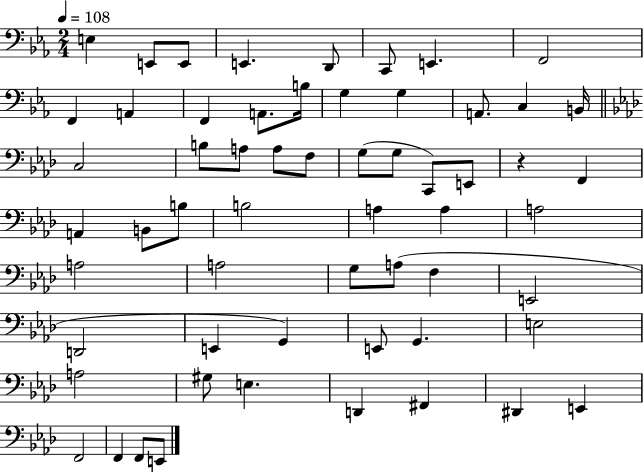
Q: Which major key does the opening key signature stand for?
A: Eb major